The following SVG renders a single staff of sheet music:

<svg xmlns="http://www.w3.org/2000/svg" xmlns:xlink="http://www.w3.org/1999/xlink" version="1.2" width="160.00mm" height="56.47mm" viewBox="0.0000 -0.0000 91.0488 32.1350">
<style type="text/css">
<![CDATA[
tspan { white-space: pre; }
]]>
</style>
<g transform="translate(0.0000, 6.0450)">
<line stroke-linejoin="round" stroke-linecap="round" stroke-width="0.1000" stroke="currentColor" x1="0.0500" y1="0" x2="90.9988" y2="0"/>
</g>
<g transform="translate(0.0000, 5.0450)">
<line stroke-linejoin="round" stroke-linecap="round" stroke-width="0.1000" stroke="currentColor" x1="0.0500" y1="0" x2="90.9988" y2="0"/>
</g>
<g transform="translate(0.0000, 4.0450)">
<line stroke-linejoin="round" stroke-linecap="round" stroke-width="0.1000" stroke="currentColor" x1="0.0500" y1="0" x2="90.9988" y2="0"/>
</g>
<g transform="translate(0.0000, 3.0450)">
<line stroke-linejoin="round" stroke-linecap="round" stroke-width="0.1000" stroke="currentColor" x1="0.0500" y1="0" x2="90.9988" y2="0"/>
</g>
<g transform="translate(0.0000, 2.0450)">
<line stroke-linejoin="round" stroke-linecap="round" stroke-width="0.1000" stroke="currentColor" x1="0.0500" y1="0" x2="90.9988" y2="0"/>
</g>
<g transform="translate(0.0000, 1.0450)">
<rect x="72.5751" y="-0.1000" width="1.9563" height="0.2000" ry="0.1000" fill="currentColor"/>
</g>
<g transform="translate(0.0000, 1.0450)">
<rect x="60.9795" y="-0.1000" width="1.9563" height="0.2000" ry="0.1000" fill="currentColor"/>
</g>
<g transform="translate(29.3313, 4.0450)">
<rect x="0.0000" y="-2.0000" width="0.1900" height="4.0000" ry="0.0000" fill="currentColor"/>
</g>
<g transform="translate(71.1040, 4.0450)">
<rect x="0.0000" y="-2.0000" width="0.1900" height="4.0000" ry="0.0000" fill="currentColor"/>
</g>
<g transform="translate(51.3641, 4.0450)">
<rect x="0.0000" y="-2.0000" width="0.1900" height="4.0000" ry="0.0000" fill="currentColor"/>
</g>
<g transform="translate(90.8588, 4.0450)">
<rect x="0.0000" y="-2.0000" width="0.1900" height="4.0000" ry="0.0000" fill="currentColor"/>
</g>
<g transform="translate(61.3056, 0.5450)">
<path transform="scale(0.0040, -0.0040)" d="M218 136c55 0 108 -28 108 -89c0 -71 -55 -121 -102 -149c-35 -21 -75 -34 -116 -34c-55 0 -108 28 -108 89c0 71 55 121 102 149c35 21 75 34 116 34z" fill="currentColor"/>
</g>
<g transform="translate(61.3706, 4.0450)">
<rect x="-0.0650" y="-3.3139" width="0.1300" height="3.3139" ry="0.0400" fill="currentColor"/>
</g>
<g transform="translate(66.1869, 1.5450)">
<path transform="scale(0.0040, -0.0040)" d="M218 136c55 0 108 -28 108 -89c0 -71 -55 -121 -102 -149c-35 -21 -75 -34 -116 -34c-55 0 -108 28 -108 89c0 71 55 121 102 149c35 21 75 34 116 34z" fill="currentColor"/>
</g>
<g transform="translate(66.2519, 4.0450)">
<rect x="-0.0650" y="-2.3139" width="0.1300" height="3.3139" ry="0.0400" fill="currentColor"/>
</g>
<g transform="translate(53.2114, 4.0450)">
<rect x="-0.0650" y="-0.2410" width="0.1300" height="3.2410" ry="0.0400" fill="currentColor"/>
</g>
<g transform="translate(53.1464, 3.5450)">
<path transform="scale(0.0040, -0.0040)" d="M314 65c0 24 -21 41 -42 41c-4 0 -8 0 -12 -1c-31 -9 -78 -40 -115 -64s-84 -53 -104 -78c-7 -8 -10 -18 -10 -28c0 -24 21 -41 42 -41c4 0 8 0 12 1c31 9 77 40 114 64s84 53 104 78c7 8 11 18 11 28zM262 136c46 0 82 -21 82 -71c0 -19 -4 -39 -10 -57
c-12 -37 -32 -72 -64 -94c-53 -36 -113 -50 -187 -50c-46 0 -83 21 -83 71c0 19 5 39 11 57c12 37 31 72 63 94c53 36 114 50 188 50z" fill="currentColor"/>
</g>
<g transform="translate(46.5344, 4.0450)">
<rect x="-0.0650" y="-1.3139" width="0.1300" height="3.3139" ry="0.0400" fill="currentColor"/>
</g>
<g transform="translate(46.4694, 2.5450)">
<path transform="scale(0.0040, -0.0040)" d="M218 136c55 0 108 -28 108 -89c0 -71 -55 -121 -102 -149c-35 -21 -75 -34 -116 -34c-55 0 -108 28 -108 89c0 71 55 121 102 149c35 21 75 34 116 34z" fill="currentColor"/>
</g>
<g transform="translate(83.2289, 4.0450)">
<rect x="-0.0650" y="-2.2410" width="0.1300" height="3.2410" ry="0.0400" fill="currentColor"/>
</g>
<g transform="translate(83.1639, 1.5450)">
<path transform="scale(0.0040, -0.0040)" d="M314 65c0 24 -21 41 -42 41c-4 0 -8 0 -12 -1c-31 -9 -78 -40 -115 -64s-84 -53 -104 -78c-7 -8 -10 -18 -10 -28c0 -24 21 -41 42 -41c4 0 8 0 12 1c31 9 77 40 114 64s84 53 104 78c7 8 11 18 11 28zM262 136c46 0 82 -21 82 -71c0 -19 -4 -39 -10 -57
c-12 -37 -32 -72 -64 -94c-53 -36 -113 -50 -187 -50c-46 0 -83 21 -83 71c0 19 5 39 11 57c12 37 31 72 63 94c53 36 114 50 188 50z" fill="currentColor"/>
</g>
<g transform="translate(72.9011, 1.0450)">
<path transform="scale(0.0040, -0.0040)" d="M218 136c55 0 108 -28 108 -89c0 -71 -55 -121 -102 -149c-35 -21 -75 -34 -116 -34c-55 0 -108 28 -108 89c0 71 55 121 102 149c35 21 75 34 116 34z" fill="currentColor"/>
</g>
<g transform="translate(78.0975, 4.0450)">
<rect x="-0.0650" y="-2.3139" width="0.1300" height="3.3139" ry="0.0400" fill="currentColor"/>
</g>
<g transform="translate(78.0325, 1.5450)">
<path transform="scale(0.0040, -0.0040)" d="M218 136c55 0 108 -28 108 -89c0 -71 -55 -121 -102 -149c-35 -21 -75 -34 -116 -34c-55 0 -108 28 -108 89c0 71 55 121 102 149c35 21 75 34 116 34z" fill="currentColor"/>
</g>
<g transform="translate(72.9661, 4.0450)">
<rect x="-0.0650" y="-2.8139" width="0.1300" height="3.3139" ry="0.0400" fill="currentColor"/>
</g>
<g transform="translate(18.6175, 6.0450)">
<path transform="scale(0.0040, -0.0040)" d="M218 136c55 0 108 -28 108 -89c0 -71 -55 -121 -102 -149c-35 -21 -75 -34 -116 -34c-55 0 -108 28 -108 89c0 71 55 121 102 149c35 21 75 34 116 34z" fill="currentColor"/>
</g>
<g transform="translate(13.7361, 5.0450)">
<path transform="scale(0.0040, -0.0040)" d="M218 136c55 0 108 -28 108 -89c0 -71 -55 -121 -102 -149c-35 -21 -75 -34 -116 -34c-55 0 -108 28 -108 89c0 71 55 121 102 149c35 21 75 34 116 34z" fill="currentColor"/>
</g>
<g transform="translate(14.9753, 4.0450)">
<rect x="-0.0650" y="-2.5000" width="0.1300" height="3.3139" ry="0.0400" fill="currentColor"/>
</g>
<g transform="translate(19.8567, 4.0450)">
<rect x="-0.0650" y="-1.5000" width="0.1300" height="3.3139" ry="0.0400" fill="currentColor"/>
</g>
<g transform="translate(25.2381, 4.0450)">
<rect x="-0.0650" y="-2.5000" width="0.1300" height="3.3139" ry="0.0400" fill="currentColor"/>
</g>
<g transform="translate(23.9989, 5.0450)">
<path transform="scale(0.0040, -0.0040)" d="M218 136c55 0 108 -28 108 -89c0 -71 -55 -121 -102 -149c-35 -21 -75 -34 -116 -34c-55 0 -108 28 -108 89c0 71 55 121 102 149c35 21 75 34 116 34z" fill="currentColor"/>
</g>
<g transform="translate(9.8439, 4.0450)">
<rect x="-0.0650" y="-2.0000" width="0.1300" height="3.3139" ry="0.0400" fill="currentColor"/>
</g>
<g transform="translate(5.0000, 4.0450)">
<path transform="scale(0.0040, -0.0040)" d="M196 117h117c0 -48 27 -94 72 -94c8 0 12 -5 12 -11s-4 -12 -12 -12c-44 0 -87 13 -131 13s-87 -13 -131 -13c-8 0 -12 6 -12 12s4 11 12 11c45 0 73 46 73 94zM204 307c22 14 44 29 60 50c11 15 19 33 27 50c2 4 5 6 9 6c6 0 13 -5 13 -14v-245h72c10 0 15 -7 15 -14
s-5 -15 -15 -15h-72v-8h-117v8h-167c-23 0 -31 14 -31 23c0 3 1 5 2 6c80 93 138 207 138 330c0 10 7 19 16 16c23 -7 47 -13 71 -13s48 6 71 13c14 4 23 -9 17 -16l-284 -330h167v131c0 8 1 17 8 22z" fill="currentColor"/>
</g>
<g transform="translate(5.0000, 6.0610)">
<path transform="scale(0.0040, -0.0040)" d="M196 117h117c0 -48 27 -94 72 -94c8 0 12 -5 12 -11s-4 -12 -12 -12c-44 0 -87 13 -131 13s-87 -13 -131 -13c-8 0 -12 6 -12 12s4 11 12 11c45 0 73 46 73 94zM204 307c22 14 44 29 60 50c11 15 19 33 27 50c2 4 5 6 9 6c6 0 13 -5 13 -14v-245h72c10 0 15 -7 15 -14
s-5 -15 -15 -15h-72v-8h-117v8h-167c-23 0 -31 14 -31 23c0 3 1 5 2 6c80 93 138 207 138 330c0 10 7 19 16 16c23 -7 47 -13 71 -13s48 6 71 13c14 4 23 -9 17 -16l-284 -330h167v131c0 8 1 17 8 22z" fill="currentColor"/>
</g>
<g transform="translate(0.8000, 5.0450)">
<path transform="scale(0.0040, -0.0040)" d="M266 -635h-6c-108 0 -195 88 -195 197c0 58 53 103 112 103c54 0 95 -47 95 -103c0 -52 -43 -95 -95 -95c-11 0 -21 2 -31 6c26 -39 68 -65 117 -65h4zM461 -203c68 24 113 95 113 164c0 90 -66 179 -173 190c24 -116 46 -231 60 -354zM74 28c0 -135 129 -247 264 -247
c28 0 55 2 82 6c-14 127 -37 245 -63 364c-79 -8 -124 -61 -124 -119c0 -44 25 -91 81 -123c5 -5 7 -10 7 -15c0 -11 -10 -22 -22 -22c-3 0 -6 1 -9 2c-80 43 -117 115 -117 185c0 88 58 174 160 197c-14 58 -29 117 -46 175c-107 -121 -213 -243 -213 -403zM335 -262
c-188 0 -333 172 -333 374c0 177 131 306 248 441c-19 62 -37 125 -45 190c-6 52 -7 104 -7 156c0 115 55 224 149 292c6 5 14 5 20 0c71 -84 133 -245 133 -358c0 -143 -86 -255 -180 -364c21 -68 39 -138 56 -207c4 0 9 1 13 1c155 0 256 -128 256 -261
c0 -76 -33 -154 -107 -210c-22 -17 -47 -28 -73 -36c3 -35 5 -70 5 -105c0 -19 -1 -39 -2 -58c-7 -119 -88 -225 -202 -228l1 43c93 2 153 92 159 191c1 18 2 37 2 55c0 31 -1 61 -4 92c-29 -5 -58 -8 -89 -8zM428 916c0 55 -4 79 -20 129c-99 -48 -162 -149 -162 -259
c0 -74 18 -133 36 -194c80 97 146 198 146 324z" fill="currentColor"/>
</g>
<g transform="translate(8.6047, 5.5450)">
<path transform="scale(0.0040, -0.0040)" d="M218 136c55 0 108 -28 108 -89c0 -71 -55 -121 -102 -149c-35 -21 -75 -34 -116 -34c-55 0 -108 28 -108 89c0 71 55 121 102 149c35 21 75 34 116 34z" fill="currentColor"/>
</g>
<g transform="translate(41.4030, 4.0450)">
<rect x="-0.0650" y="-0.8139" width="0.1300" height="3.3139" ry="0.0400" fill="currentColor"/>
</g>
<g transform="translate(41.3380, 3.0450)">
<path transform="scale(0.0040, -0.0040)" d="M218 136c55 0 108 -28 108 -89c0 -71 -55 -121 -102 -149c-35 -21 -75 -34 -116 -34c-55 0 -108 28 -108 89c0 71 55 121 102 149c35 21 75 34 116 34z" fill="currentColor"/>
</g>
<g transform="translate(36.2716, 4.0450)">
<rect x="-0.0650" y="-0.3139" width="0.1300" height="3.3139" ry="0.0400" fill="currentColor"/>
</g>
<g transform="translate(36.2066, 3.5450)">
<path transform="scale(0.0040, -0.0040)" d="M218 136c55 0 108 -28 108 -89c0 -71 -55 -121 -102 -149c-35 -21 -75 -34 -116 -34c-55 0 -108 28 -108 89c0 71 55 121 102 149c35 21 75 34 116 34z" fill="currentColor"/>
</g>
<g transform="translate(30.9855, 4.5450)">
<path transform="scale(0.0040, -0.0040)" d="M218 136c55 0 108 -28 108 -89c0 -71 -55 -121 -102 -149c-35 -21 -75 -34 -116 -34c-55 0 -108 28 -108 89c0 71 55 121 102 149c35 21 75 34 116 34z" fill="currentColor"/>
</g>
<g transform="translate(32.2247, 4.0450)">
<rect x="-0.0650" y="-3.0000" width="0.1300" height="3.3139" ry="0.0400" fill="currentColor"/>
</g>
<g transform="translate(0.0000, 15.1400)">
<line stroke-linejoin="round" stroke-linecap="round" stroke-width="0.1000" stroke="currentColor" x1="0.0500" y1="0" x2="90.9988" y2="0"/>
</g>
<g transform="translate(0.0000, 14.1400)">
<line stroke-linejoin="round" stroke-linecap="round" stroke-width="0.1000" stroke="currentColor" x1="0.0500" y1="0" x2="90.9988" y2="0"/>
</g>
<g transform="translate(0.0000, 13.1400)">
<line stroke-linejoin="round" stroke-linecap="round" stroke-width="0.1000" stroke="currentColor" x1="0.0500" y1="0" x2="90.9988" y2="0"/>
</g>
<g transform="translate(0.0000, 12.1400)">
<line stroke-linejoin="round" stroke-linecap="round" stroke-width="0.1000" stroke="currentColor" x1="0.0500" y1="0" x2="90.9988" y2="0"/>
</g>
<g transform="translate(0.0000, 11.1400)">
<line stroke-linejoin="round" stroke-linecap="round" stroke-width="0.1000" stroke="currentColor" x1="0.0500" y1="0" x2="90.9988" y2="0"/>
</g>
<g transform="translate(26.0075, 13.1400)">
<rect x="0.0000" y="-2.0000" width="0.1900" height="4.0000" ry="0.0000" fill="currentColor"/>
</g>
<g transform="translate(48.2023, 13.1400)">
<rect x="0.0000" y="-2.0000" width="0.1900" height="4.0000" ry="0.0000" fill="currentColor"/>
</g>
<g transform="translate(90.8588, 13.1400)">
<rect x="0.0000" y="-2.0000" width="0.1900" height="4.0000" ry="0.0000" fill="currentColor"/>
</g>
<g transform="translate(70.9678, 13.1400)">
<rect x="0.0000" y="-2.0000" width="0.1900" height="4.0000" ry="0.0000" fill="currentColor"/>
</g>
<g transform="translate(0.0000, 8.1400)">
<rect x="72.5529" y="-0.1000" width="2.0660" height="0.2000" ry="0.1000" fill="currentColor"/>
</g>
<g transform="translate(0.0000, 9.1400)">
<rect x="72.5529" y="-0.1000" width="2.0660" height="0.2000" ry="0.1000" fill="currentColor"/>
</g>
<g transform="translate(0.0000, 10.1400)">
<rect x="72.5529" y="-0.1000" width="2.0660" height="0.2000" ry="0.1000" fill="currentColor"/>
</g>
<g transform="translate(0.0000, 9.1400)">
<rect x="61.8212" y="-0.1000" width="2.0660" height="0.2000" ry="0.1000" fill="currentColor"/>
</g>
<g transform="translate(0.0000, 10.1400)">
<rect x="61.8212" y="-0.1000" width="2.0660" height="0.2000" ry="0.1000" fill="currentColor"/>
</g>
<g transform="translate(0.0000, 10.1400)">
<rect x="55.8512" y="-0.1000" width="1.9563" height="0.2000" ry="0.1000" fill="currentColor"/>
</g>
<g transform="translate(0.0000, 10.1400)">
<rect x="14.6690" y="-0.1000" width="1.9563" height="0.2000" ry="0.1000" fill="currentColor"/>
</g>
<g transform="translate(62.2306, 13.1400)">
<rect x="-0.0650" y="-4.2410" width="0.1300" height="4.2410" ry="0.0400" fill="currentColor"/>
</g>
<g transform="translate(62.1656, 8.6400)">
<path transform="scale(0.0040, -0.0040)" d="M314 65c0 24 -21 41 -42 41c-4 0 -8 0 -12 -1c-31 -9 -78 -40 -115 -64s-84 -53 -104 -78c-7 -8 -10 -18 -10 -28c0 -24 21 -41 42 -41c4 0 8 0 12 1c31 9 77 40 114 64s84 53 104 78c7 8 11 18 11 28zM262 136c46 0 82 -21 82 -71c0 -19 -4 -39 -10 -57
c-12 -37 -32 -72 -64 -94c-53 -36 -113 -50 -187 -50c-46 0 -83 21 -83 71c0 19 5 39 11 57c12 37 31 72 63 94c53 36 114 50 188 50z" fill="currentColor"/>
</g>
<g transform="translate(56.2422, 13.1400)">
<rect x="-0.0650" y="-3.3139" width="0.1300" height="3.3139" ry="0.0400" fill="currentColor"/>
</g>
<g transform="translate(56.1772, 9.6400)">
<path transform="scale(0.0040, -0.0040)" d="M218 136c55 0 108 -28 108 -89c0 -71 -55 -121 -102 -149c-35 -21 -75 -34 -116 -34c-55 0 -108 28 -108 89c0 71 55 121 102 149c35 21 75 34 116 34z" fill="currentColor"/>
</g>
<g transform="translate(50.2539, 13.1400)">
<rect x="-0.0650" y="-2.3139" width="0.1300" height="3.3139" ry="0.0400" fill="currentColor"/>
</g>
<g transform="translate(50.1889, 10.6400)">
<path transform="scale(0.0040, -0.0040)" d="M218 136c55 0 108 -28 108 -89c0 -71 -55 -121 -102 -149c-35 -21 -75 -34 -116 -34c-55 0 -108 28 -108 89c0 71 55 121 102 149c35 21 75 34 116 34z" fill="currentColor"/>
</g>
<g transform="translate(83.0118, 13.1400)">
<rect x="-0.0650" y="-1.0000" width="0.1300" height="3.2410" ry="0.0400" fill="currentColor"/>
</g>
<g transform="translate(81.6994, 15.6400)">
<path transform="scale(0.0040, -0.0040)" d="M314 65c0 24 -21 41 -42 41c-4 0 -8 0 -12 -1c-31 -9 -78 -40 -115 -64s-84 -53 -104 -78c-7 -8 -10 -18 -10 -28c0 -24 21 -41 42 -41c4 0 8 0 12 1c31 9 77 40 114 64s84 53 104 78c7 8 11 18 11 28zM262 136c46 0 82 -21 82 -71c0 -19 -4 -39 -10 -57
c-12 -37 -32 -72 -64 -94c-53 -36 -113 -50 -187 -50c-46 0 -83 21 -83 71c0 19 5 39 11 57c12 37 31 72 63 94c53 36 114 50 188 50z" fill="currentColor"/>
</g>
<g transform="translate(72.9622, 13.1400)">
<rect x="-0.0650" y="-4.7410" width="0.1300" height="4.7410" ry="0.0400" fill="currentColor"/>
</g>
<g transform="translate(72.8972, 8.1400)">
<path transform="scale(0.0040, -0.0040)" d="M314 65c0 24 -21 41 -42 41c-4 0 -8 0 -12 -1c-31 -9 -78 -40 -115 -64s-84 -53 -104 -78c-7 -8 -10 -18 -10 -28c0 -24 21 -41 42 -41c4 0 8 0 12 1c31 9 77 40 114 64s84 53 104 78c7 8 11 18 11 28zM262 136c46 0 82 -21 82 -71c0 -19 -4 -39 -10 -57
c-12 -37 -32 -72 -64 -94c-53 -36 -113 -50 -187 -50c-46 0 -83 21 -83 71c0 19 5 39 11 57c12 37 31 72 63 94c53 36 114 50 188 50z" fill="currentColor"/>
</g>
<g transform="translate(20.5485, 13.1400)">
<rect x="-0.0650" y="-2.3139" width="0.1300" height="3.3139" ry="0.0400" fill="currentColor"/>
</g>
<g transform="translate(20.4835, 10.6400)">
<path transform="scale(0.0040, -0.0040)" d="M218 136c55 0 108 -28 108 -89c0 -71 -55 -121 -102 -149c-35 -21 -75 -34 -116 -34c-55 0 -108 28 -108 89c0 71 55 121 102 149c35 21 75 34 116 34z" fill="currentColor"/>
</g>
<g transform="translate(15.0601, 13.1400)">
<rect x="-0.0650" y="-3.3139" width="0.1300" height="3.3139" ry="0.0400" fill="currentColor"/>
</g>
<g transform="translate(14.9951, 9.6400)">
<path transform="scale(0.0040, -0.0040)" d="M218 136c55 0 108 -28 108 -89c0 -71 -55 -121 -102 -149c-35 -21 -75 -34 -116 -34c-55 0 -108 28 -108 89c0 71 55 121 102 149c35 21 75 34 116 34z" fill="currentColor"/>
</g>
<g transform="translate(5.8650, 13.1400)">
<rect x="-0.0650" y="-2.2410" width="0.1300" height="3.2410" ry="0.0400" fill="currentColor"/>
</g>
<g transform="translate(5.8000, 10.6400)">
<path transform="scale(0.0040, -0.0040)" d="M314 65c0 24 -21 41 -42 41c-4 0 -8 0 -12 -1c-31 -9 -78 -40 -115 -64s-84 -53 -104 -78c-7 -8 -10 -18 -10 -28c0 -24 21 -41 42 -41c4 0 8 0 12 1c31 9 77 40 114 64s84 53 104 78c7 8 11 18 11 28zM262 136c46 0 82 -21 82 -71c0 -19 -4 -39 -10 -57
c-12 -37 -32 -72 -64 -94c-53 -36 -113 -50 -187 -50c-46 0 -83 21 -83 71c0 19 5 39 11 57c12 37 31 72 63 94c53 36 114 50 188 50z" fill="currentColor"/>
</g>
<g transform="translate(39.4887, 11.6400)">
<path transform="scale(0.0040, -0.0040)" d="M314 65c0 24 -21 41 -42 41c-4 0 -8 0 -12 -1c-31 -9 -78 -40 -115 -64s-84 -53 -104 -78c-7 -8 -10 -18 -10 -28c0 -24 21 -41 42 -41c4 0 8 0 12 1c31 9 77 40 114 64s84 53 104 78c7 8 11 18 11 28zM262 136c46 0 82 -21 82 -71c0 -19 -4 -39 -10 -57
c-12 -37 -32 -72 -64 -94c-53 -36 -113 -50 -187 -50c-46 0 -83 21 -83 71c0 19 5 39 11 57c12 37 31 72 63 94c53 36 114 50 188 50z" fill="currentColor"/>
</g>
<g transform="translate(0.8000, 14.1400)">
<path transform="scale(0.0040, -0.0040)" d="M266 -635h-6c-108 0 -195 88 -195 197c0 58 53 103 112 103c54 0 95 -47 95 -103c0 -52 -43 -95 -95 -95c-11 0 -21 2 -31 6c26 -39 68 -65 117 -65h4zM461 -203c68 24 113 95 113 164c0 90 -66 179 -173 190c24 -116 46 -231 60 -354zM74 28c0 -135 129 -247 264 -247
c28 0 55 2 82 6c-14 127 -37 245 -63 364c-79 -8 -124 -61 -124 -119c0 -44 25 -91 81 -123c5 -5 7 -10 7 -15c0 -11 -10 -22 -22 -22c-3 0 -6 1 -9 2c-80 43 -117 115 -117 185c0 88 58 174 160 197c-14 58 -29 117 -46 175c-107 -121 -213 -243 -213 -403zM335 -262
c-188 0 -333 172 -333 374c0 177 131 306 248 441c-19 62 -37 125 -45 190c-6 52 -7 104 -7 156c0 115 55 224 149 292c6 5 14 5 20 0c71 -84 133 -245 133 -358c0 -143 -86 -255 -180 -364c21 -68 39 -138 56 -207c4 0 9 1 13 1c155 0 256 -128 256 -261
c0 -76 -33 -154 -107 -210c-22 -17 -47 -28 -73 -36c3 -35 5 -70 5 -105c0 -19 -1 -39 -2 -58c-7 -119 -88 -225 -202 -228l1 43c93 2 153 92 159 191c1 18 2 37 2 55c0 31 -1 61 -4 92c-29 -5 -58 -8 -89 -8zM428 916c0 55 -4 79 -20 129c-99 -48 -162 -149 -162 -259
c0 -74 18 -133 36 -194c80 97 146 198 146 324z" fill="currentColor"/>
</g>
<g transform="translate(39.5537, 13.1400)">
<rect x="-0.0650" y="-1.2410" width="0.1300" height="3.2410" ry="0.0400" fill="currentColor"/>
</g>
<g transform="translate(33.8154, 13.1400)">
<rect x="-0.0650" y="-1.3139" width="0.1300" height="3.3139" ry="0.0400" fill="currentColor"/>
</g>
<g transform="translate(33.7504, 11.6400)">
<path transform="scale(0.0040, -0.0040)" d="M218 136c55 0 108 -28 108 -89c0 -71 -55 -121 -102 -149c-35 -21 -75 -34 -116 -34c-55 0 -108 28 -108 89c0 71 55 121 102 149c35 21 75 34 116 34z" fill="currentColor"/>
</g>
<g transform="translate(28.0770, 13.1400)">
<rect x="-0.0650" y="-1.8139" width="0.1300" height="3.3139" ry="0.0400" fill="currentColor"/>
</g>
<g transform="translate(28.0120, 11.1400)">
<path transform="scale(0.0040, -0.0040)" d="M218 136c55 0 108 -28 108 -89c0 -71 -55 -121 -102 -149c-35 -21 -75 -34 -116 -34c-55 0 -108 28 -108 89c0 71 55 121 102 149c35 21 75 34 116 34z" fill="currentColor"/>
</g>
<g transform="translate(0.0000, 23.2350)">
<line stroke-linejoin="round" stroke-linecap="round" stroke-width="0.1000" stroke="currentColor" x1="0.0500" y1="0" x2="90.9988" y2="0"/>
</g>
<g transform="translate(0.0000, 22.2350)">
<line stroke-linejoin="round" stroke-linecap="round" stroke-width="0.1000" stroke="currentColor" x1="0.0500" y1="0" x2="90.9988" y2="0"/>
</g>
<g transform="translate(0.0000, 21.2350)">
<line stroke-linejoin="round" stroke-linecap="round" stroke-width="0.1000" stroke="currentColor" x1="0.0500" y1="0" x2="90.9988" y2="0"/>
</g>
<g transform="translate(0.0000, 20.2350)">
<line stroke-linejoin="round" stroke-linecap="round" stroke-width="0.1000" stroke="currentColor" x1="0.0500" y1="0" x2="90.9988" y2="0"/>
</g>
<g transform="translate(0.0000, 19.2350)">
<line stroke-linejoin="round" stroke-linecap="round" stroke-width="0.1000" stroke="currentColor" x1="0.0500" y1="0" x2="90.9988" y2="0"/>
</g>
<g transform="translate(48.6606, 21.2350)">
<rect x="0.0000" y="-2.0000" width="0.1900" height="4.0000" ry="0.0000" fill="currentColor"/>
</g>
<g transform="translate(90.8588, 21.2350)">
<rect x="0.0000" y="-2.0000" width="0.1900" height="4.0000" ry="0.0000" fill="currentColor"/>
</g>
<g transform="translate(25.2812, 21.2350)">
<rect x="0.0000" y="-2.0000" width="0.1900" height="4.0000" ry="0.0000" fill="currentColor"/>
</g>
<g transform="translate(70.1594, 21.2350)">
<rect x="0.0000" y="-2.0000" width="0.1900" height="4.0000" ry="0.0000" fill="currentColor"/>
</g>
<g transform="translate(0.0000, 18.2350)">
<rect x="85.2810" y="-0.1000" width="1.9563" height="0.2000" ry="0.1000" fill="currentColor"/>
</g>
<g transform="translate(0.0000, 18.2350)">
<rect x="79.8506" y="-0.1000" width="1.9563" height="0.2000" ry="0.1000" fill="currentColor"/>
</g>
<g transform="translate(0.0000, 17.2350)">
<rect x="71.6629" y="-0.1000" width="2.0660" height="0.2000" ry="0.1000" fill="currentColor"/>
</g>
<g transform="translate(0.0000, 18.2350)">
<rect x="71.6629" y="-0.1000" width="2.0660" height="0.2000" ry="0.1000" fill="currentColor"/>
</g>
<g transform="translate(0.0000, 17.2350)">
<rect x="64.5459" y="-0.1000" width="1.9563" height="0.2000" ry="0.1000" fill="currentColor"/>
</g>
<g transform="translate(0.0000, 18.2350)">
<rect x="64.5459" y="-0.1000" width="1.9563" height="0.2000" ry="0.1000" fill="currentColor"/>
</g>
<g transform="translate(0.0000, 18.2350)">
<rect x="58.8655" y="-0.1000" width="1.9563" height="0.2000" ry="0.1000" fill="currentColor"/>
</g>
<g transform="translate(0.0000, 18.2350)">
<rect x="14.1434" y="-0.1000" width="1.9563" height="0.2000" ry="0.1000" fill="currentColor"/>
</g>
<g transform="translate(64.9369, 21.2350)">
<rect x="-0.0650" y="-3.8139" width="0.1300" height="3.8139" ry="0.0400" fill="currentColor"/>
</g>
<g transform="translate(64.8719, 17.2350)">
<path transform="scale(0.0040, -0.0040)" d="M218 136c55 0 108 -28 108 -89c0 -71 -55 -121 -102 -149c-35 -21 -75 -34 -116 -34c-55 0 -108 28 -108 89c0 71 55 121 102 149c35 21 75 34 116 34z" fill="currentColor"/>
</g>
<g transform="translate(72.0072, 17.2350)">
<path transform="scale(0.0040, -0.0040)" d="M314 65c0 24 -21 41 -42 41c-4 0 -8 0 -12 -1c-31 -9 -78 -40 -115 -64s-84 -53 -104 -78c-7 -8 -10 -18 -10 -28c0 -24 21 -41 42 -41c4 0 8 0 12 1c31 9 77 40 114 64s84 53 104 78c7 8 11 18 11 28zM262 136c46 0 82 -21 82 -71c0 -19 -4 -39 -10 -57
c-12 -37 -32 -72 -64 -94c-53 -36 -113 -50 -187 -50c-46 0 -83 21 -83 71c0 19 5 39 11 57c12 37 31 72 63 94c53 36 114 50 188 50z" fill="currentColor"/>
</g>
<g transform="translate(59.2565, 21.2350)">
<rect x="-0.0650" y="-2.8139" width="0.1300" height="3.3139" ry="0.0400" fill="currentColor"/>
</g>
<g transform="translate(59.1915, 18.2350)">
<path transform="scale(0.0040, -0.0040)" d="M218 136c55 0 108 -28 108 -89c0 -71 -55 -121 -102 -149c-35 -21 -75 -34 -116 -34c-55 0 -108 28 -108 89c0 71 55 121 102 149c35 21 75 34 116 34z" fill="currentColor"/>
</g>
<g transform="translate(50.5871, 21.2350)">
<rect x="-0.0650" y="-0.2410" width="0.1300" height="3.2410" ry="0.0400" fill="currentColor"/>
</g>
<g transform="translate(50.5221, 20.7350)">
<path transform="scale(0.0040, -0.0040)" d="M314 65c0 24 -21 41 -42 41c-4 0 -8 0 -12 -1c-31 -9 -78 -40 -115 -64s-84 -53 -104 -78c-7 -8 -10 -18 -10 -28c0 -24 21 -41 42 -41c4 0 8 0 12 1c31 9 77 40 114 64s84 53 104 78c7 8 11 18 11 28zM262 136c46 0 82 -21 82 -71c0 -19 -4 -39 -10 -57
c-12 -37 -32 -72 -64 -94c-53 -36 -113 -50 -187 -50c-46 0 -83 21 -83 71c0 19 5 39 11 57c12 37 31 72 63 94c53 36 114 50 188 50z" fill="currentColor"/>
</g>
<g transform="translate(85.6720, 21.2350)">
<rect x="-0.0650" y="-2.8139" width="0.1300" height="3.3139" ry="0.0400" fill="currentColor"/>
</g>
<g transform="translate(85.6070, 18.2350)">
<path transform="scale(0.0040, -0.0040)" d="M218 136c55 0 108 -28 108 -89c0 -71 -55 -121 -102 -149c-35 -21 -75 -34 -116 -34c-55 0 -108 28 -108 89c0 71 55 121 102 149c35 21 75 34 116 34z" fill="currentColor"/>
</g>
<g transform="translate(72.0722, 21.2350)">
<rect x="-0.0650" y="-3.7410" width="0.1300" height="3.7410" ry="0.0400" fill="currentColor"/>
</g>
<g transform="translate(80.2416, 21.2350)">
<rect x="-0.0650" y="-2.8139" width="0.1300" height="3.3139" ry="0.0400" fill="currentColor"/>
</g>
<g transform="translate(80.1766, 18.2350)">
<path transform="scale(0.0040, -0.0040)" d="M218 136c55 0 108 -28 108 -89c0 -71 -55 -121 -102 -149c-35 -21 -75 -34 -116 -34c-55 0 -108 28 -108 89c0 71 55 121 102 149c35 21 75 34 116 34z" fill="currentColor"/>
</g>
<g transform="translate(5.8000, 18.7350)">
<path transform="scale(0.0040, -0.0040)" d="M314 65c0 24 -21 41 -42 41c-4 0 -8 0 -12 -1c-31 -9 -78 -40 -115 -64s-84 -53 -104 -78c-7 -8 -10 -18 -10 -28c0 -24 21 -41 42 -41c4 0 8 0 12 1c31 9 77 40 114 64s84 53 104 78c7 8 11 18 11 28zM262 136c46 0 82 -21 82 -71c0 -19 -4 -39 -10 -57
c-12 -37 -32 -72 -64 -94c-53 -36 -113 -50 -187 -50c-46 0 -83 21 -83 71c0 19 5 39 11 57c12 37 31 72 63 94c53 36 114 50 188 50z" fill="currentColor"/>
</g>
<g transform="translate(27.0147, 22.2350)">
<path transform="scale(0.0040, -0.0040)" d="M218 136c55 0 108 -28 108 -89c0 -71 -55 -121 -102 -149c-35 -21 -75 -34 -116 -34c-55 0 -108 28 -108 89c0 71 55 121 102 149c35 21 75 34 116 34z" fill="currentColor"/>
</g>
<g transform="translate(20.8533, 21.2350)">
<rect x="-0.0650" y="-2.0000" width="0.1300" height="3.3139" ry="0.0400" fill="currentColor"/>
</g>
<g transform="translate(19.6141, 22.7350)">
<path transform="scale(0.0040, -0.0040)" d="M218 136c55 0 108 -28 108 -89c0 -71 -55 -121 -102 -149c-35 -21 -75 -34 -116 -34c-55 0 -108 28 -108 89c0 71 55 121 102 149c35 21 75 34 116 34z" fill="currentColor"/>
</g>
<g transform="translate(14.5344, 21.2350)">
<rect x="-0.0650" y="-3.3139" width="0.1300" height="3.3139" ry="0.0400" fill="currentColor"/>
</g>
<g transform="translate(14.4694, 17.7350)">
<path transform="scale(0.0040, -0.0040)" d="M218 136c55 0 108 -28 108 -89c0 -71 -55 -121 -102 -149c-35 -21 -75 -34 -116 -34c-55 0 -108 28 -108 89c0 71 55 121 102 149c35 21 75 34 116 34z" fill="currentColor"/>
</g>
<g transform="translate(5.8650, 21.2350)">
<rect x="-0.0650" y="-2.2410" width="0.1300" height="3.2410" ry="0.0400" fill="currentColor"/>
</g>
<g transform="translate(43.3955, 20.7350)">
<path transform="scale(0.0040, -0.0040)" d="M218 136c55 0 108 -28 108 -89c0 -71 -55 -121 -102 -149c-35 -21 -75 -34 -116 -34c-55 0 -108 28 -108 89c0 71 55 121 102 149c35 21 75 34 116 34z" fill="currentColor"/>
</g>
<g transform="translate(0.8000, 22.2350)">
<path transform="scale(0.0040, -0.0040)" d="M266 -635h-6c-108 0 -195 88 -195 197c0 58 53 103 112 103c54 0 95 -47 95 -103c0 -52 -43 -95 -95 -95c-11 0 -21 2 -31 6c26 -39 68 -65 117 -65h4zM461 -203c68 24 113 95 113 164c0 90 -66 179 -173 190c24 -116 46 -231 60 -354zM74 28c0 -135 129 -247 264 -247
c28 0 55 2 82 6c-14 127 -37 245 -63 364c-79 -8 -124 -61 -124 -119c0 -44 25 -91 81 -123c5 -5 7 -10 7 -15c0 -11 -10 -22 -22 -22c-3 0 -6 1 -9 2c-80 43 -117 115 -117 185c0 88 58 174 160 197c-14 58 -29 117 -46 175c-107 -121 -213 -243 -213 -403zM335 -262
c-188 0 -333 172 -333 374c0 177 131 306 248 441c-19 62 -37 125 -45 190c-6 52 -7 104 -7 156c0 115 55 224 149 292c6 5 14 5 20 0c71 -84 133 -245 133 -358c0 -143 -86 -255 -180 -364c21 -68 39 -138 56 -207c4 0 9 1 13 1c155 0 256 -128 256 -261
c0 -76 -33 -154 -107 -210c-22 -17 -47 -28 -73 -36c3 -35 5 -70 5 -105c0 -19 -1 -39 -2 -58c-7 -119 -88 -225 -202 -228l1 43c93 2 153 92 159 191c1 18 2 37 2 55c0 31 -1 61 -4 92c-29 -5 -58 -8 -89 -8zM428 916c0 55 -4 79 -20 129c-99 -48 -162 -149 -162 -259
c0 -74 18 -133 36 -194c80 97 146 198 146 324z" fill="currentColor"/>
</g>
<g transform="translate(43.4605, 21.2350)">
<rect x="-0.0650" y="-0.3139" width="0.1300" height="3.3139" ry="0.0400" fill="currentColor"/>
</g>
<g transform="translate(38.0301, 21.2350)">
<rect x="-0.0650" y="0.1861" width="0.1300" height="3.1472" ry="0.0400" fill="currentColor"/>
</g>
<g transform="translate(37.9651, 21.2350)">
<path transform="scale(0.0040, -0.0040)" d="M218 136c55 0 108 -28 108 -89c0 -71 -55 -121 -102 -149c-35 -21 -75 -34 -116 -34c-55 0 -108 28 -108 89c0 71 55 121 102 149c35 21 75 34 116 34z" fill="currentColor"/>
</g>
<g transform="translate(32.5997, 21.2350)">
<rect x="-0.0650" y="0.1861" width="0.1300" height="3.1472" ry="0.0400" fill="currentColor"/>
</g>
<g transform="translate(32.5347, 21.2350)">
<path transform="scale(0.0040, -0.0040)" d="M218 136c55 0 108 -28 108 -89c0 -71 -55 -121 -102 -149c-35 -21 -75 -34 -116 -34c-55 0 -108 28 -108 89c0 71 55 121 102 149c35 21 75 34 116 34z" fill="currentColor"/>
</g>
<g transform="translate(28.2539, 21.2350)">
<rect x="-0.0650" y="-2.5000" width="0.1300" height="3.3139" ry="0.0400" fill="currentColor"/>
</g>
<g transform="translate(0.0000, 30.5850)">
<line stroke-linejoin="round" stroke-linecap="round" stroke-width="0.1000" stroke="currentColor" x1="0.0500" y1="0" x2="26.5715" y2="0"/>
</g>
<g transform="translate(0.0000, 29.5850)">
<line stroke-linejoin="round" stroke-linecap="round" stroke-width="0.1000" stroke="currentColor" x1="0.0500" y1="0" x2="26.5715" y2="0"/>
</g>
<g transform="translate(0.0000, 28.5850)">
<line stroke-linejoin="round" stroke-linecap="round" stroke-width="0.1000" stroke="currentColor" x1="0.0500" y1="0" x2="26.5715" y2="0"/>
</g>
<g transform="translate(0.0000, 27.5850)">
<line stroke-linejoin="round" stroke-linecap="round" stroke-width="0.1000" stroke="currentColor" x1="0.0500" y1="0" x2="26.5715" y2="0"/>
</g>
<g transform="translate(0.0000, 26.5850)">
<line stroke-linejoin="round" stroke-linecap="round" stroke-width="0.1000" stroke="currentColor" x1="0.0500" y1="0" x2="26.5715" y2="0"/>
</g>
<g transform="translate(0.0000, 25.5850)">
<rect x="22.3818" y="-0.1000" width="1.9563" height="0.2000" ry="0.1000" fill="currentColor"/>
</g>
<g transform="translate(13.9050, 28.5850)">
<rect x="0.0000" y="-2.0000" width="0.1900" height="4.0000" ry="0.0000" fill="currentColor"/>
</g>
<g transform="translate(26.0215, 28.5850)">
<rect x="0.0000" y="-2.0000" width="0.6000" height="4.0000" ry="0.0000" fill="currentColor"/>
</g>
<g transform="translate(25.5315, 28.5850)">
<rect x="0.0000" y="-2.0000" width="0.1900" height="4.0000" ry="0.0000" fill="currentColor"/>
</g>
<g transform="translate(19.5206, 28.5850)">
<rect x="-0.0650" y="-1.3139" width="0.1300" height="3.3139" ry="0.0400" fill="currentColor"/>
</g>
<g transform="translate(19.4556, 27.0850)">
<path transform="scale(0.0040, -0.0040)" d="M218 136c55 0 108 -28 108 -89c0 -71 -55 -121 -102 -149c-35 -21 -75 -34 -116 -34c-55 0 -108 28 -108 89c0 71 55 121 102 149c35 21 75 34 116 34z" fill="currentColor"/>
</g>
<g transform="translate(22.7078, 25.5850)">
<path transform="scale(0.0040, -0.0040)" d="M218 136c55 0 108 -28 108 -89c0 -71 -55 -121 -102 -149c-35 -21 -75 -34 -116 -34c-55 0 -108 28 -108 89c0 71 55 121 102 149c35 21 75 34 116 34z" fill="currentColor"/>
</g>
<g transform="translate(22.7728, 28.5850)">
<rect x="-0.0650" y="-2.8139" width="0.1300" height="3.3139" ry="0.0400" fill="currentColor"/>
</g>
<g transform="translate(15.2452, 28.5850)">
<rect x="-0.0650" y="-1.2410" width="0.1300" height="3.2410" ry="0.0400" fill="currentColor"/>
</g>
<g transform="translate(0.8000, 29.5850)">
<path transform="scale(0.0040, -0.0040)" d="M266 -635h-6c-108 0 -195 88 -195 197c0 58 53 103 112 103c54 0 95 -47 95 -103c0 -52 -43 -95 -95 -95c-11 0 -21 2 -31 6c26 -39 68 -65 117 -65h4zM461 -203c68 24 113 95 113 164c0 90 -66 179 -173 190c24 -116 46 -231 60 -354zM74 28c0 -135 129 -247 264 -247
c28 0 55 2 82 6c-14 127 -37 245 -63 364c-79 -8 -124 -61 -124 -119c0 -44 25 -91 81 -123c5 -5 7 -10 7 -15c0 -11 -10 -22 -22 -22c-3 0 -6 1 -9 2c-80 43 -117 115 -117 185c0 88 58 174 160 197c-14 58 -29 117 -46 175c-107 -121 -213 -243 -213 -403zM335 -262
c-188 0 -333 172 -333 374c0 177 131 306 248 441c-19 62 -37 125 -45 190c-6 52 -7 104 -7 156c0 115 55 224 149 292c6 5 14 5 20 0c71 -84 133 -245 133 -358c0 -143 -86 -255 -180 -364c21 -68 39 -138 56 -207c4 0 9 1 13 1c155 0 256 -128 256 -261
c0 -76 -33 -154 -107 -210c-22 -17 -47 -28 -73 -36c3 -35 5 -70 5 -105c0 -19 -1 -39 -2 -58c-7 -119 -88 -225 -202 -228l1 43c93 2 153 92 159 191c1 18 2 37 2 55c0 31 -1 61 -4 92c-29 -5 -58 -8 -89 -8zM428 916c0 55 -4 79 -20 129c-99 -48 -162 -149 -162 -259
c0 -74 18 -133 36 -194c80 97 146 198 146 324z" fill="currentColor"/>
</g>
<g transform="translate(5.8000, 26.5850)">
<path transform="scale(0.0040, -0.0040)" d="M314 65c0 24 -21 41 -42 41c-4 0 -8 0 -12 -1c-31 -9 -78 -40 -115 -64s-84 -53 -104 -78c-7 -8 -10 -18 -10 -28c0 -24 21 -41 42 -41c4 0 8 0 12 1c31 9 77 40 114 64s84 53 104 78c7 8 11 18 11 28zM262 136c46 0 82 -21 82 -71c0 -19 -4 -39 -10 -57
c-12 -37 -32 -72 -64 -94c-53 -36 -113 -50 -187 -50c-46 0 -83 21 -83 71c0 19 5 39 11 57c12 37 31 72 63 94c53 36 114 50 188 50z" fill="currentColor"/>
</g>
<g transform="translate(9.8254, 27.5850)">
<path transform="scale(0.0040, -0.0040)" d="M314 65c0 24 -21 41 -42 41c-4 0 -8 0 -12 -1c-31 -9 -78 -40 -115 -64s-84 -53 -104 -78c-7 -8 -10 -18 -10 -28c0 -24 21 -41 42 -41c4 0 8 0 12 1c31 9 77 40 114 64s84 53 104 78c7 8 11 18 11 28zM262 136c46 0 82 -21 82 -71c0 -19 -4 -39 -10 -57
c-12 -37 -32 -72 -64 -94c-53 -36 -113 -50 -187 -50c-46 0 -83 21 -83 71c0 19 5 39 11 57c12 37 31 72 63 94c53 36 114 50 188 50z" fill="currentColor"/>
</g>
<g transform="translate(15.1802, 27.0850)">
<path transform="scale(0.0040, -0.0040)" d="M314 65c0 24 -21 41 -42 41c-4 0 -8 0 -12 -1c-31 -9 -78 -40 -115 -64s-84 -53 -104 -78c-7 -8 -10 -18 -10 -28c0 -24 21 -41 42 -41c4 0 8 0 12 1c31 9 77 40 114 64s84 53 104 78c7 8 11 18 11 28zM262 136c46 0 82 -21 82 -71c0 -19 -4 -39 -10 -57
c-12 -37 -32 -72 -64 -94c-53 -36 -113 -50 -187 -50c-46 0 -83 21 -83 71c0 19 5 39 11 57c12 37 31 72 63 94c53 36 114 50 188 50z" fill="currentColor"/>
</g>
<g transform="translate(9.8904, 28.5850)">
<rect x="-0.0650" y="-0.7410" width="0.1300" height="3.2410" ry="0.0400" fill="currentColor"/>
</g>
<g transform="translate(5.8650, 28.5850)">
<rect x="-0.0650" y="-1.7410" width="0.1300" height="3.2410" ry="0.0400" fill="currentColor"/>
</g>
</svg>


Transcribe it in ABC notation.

X:1
T:
M:4/4
L:1/8
K:C
F2 G2 E2 G2 | A2 c2 d2 e2 | c4 b2 g2 | a2 g2 g4 |
g4 b2 g2 | f2 e2 e4 | g2 b2 d'4 | e'4 D4 |
g4 b2 F2 | G2 B2 B2 c2 | c4 a2 c'2 | c'4 a2 a2 |
f4 d4 | e4 e2 a2 |]